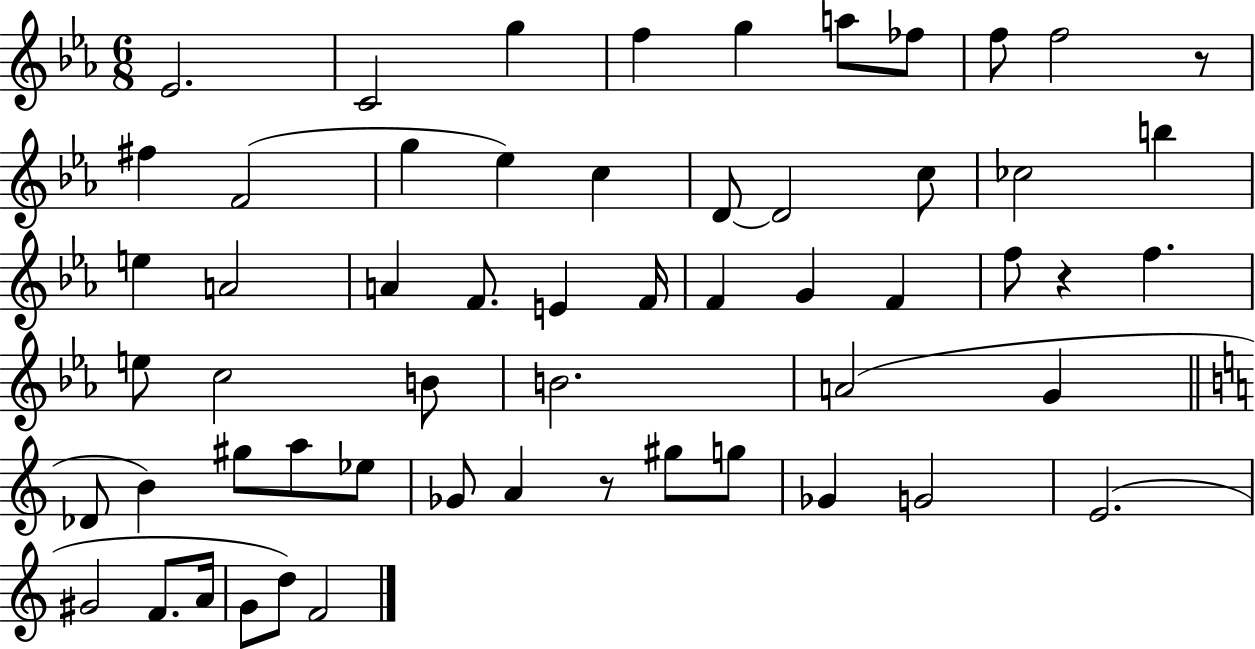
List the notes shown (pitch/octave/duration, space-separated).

Eb4/h. C4/h G5/q F5/q G5/q A5/e Fb5/e F5/e F5/h R/e F#5/q F4/h G5/q Eb5/q C5/q D4/e D4/h C5/e Cb5/h B5/q E5/q A4/h A4/q F4/e. E4/q F4/s F4/q G4/q F4/q F5/e R/q F5/q. E5/e C5/h B4/e B4/h. A4/h G4/q Db4/e B4/q G#5/e A5/e Eb5/e Gb4/e A4/q R/e G#5/e G5/e Gb4/q G4/h E4/h. G#4/h F4/e. A4/s G4/e D5/e F4/h